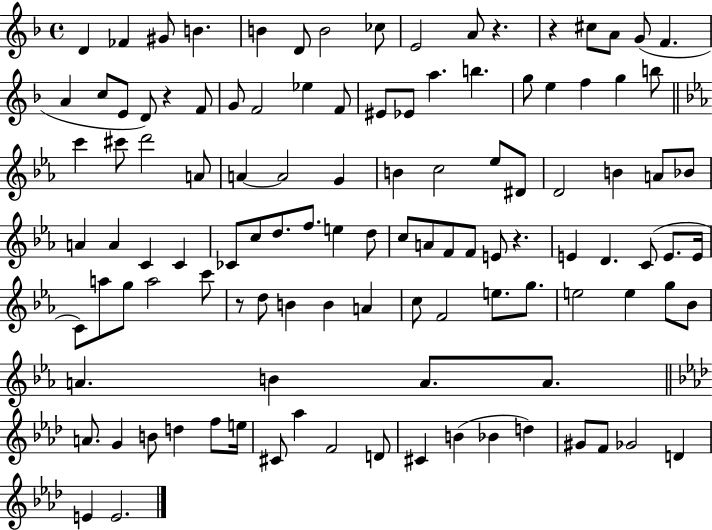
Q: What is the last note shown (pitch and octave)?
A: E4